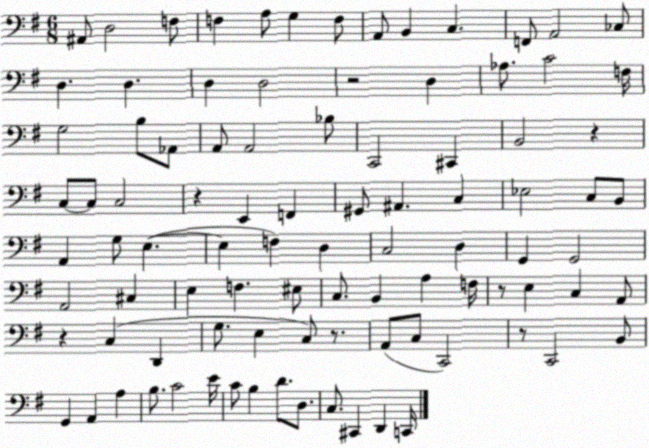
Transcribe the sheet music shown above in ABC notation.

X:1
T:
M:6/8
L:1/8
K:G clef=bass
^A,, D,4 =F, | =F,2 A, G,2 =F, | A,, B,,2 C,3 | =F,, A,,4 _C, |
D,3 D,3 | D,2 D,4 | z4 D,2 | _A,3/2 C4 =F,/2 |
G,4 B, _A,, | A,, A,,4 _B, | C,,4 ^C,,2 | B,,4 z2 |
C,- C, C,4 | z2 E,,2 =F,,2 | ^G,, ^A,,3 C,2 | _E,4 C, B,, |
A,,2 G, (E,3- | E,2 =F,2) D,2 | C,4 D,2 | G,,2 G,,4 |
A,,4 ^C,2 | E,2 =F,3 ^E, | C,3/2 B,,2 A,2 =F,/2 | z E,2 C,2 A,, |
z2 (C,2 D,,2 | G,3/2 E,2 C,) z3/2 | (A,, C, C,,4) | z C,,4 B,, |
G,,2 A,,2 A,2 | B,3/2 C4 E/2 | C B,2 D3/2 D,3/2 | C,3/2 ^C,,2 D,,2 =C,,/2 |]